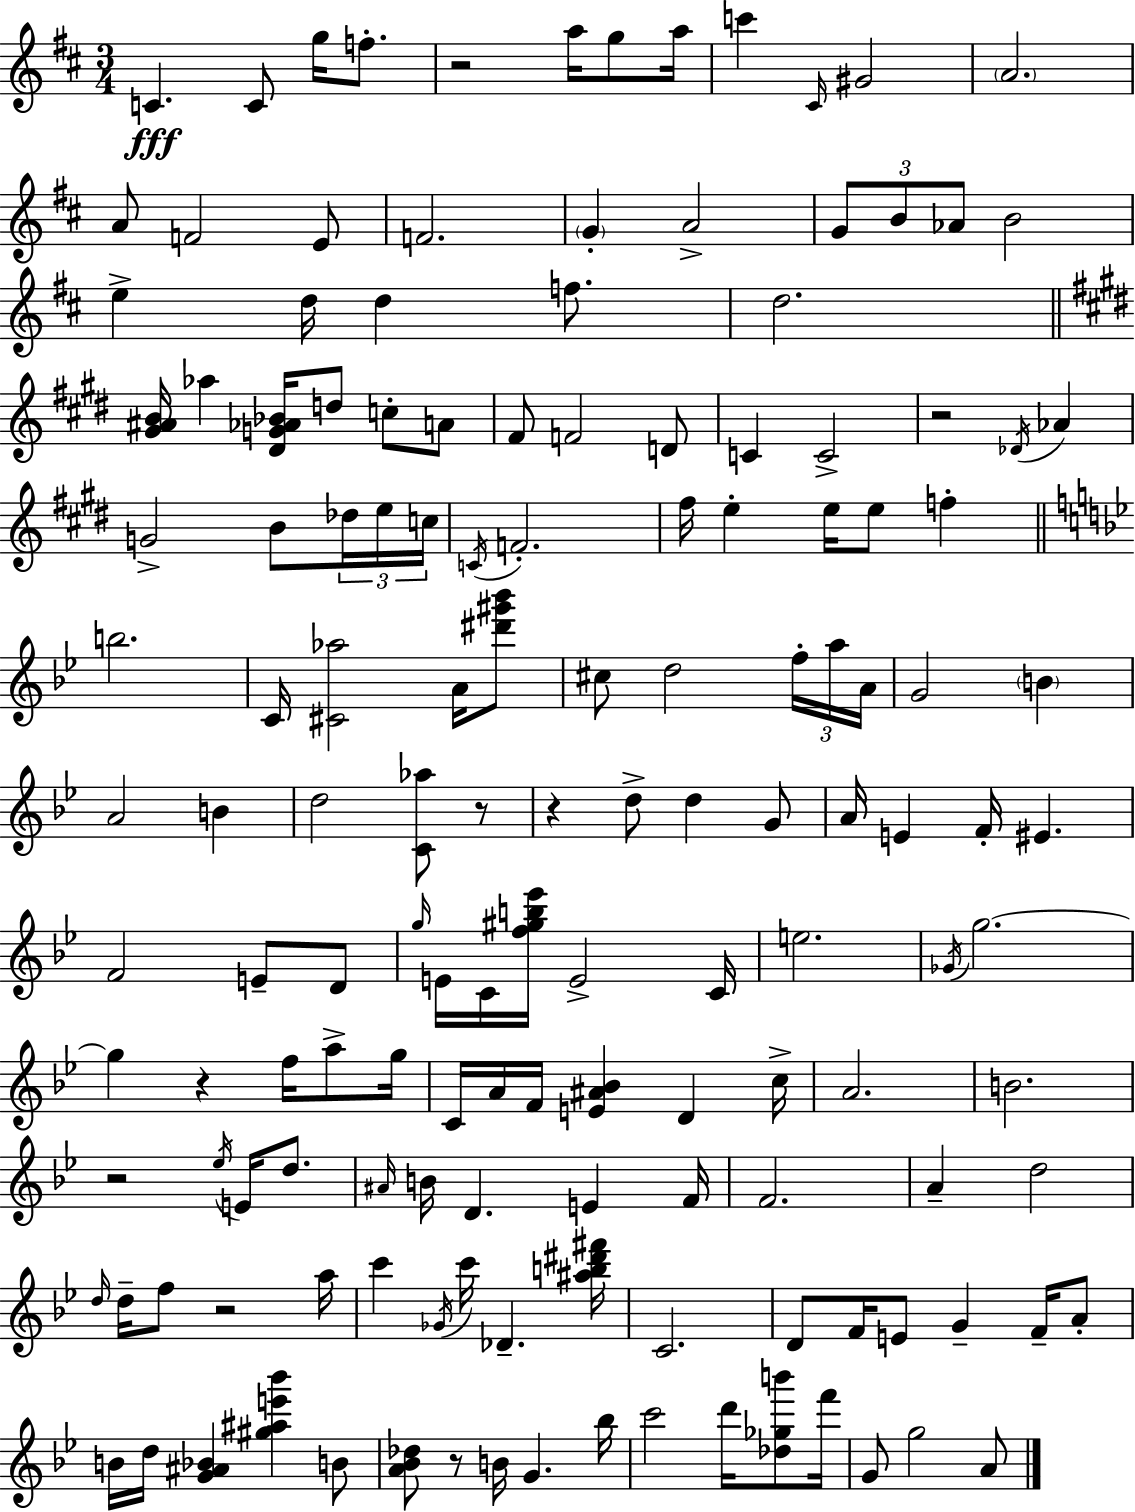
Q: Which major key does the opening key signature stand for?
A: D major